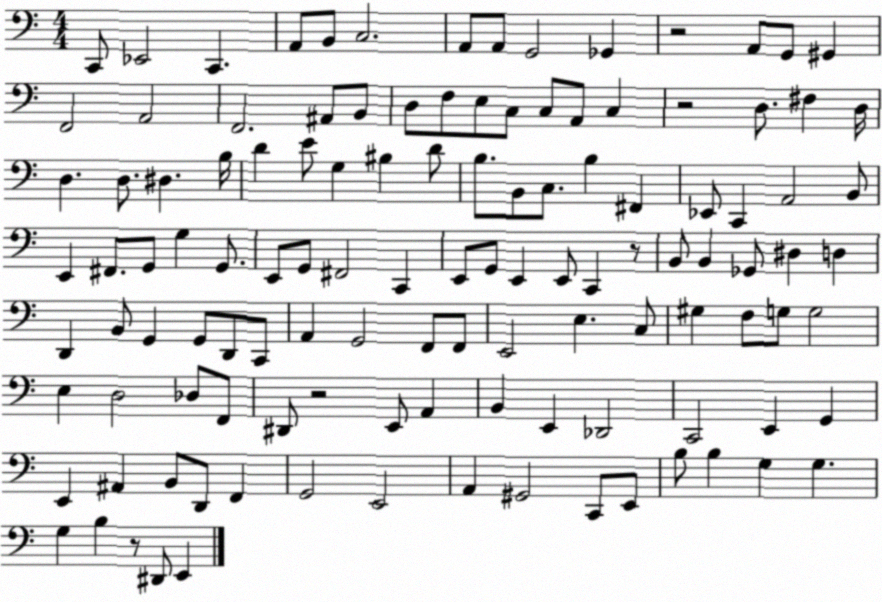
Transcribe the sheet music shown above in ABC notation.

X:1
T:
M:4/4
L:1/8
K:C clef=bass
C,, _E,,4 C,,3 | A,, B,, C,6 | A,, A,, G,,4 _G,,2 | z4 A,, G,, ^G,,2 |
F,,4 A,,4 | F,,6 ^A,, B,, | D, F, E, C, C, A,, C,2 | z4 D,3/2 ^F,2 D,/2 |
D,3 D,3/2 ^D,3 B,/2 | D2 E G,2 ^B,2 D | B,3/2 B,, C,3/2 B,2 ^F,,2 | _E,, C,,2 A,,4 B,, |
E,,2 ^F,,3/2 G,, G,2 G,,3/2 | E,, G,, ^F,,4 C,,2 | E,, G,, E,,2 E,, C,,2 z | B,, B,,2 _G,, ^D,2 =D,2 |
D,,2 B,, G,,2 G,, D,, C,, | A,,2 G,,4 F,, F,, | E,,4 E,3 C, | ^G,2 F, =G, =G,4 |
E,2 D,4 _D, F,, | ^D,, z4 E,, A,,2 | B,,2 E,,2 _D,,4 | C,,4 E,,2 G,,2 |
E,,2 ^A,,2 B,, D,, F,,2 | G,,4 E,,4 | A,,2 ^G,,4 C,, E,, | B, B,2 G,2 G,3 |
G,2 B,2 z ^D,, E,,2 |]